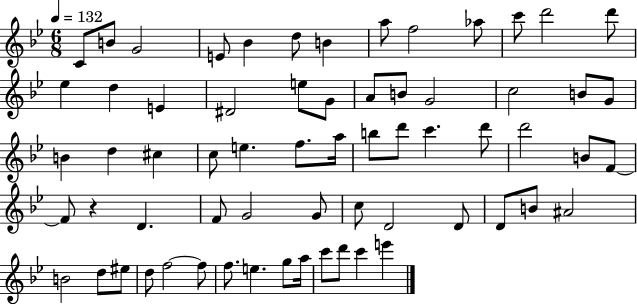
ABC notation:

X:1
T:
M:6/8
L:1/8
Q:1/4=132
K:Bb
C =B G4 | =E B2 d =B2 | a f4 _a | c' d'4 d' |
e2 d2 =E2 | ^D4 =e G | A =B G4 | c4 =B G |
=B2 d2 ^c2 | c =e3 f3/2 a/2 | =b d' c'3 d' | d'4 =B F- |
F z2 D3 | F G4 G | c D4 D | D =B ^A4 |
=B4 d ^e | d f4- f | f3/2 =e3 g a/2 | c' d' c'2 =e'2 |]